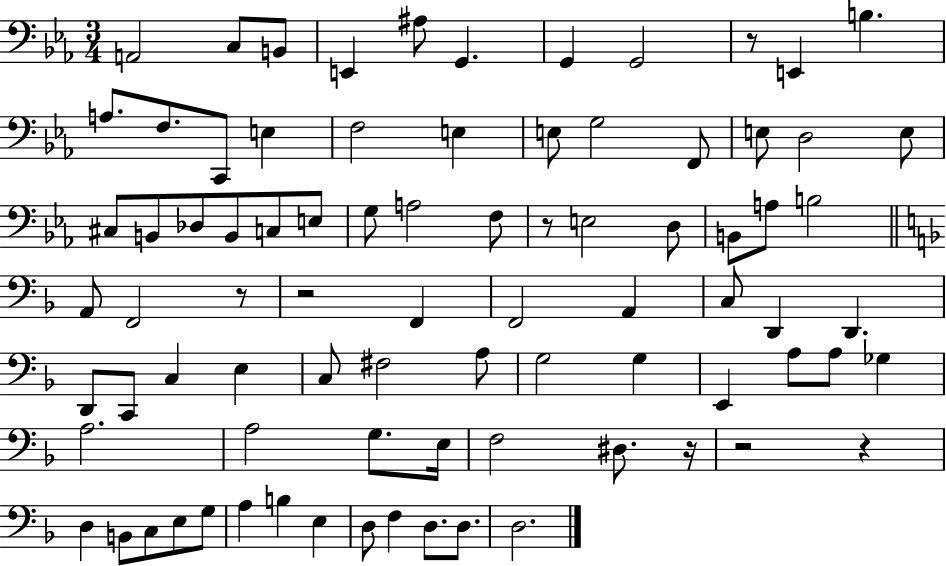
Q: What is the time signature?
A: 3/4